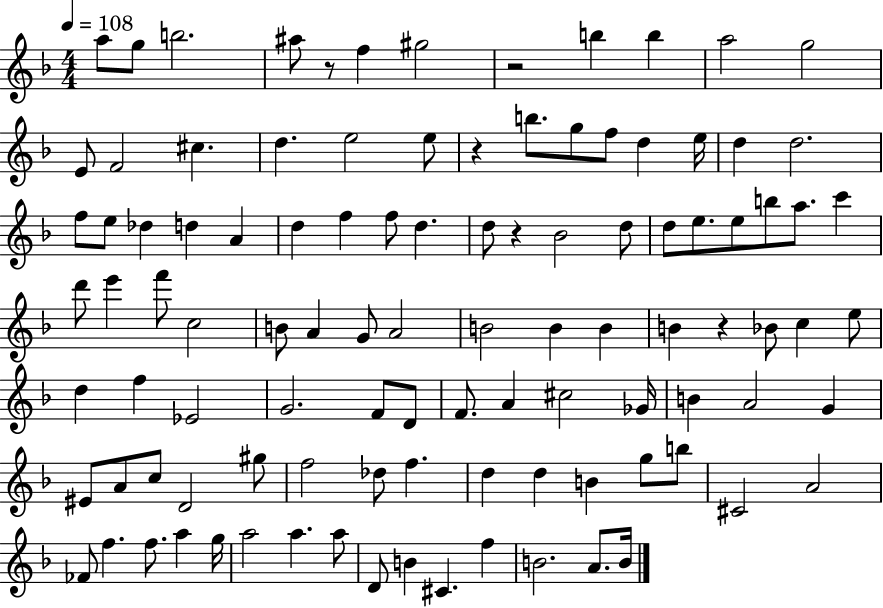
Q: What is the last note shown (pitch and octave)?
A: B4